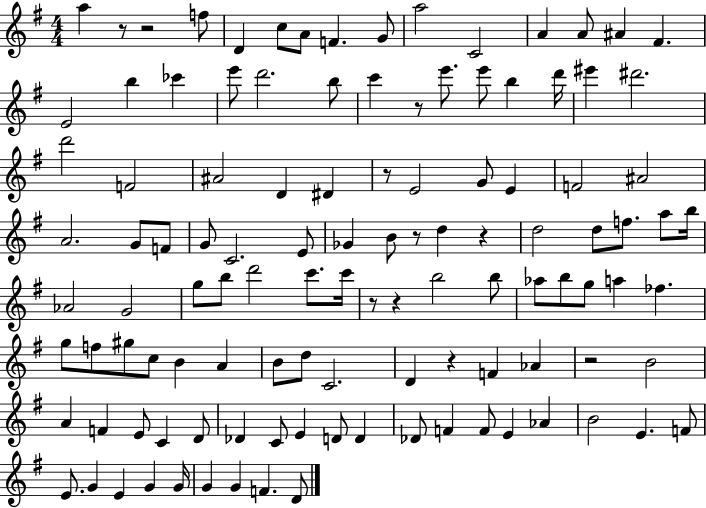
{
  \clef treble
  \numericTimeSignature
  \time 4/4
  \key g \major
  a''4 r8 r2 f''8 | d'4 c''8 a'8 f'4. g'8 | a''2 c'2 | a'4 a'8 ais'4 fis'4. | \break e'2 b''4 ces'''4 | e'''8 d'''2. b''8 | c'''4 r8 e'''8. e'''8 b''4 d'''16 | eis'''4 dis'''2. | \break d'''2 f'2 | ais'2 d'4 dis'4 | r8 e'2 g'8 e'4 | f'2 ais'2 | \break a'2. g'8 f'8 | g'8 c'2. e'8 | ges'4 b'8 r8 d''4 r4 | d''2 d''8 f''8. a''8 b''16 | \break aes'2 g'2 | g''8 b''8 d'''2 c'''8. c'''16 | r8 r4 b''2 b''8 | aes''8 b''8 g''8 a''4 fes''4. | \break g''8 f''8 gis''8 c''8 b'4 a'4 | b'8 d''8 c'2. | d'4 r4 f'4 aes'4 | r2 b'2 | \break a'4 f'4 e'8 c'4 d'8 | des'4 c'8 e'4 d'8 d'4 | des'8 f'4 f'8 e'4 aes'4 | b'2 e'4. f'8 | \break e'8. g'4 e'4 g'4 g'16 | g'4 g'4 f'4. d'8 | \bar "|."
}